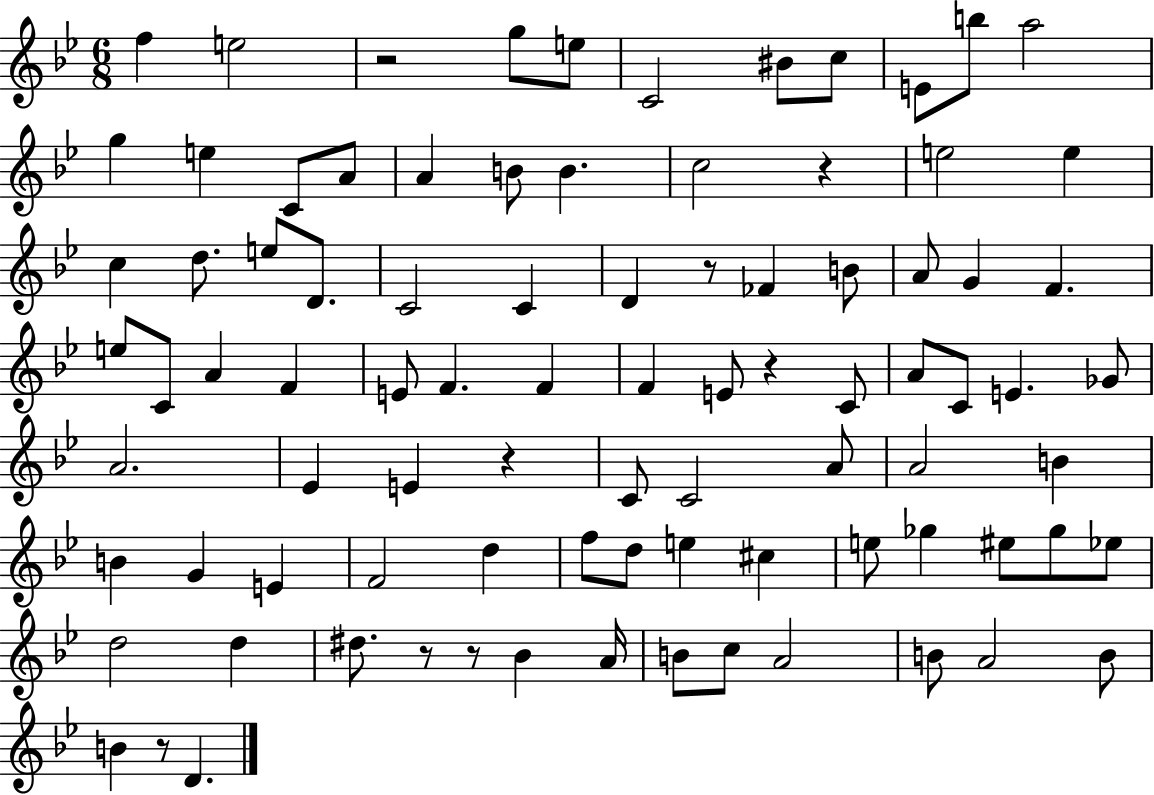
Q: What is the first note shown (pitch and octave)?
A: F5